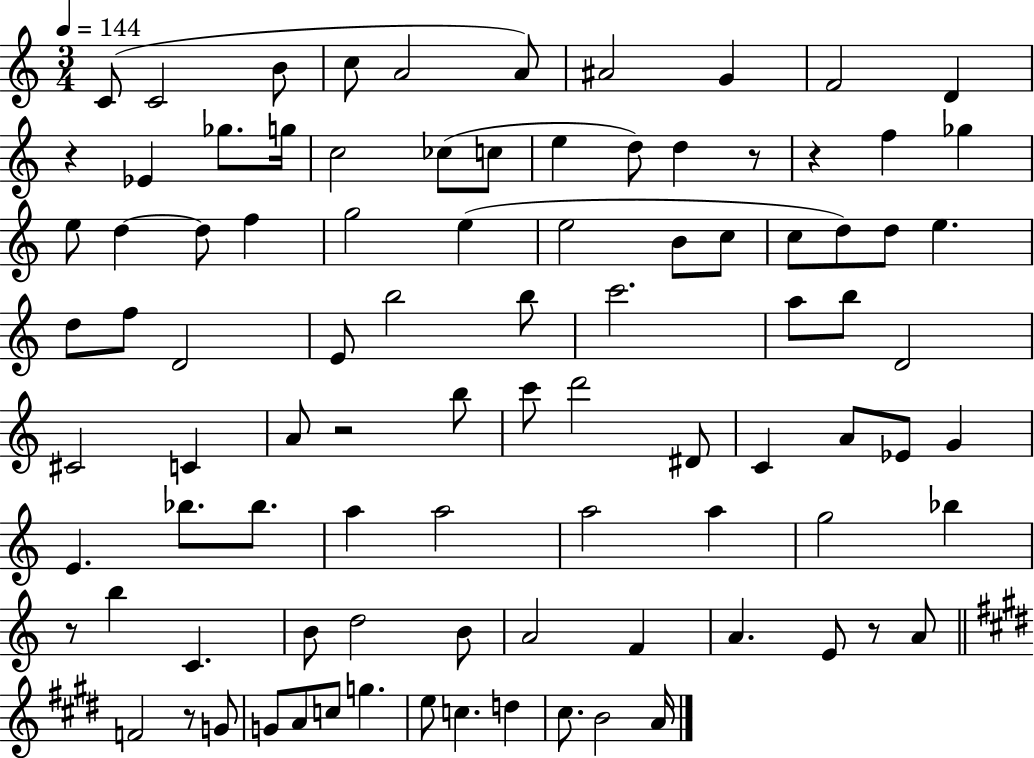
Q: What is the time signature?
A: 3/4